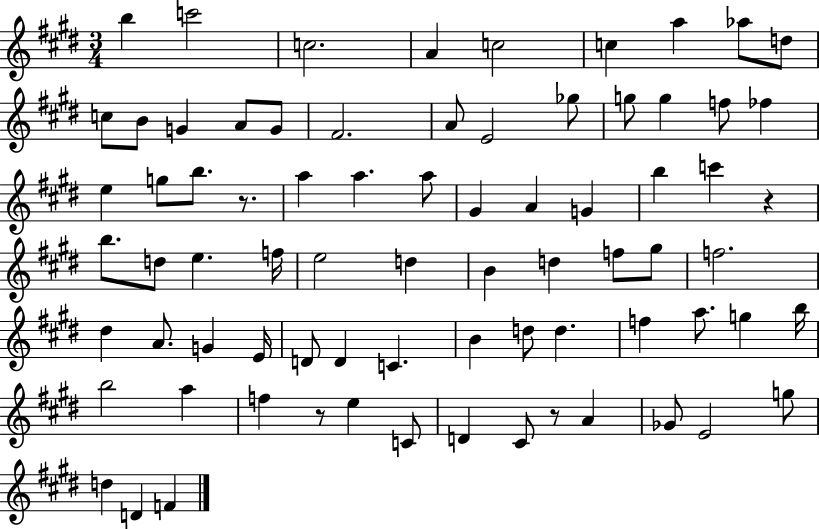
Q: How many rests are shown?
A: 4